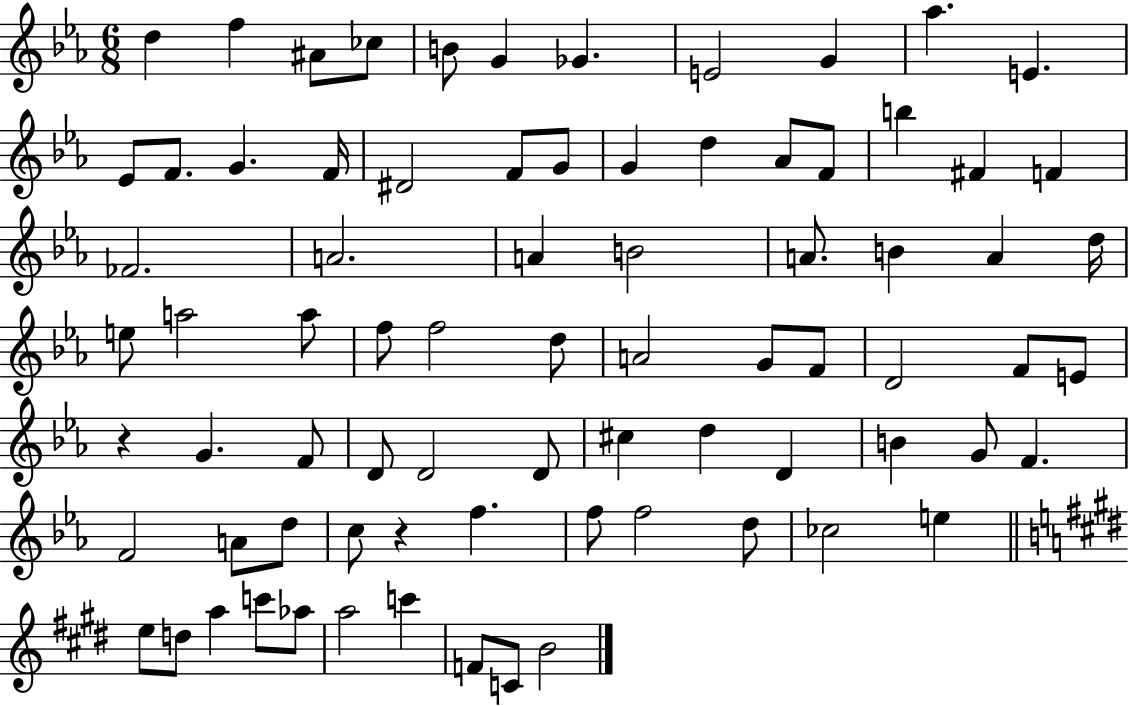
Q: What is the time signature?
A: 6/8